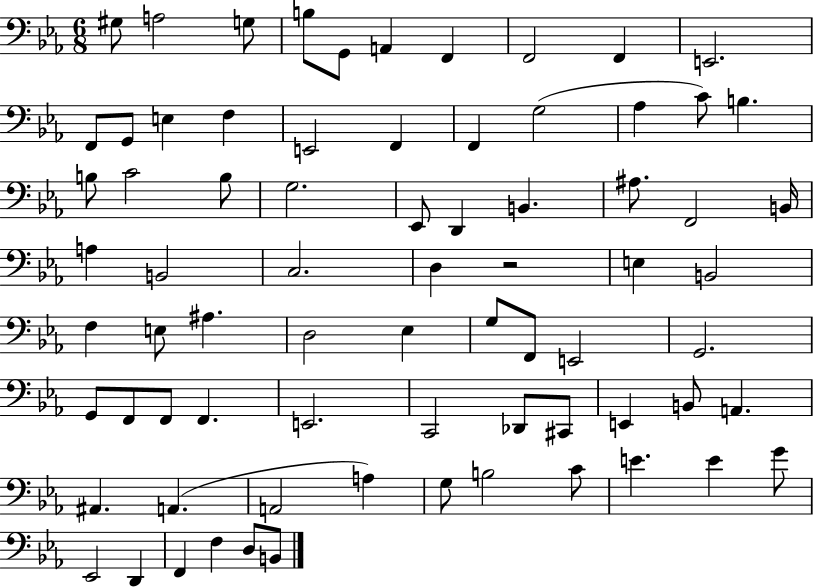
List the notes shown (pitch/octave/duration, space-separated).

G#3/e A3/h G3/e B3/e G2/e A2/q F2/q F2/h F2/q E2/h. F2/e G2/e E3/q F3/q E2/h F2/q F2/q G3/h Ab3/q C4/e B3/q. B3/e C4/h B3/e G3/h. Eb2/e D2/q B2/q. A#3/e. F2/h B2/s A3/q B2/h C3/h. D3/q R/h E3/q B2/h F3/q E3/e A#3/q. D3/h Eb3/q G3/e F2/e E2/h G2/h. G2/e F2/e F2/e F2/q. E2/h. C2/h Db2/e C#2/e E2/q B2/e A2/q. A#2/q. A2/q. A2/h A3/q G3/e B3/h C4/e E4/q. E4/q G4/e Eb2/h D2/q F2/q F3/q D3/e B2/e